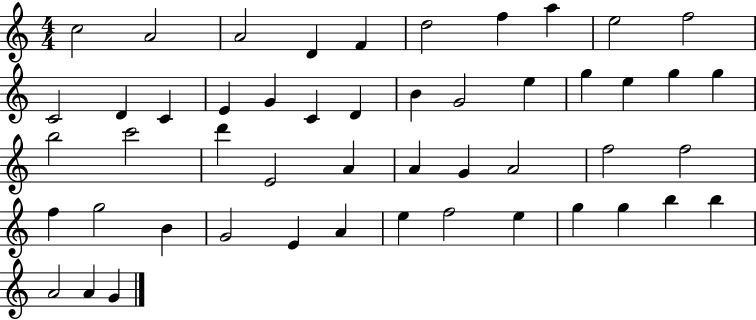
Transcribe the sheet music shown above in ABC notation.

X:1
T:
M:4/4
L:1/8
K:C
c4 A4 | A4 D2 F2 | d4 f2 a2 | e4 f4 |
C4 D2 C2 | E2 G2 C2 D2 | B2 G4 e2 | g2 e2 g2 g2 |
b4 c'4 | d'2 E4 A2 | A2 G2 A4 | f4 f4 |
f2 g4 B2 | G4 E2 A2 | e2 f4 e2 | g2 g2 b2 b2 |
A4 A2 G2 |]